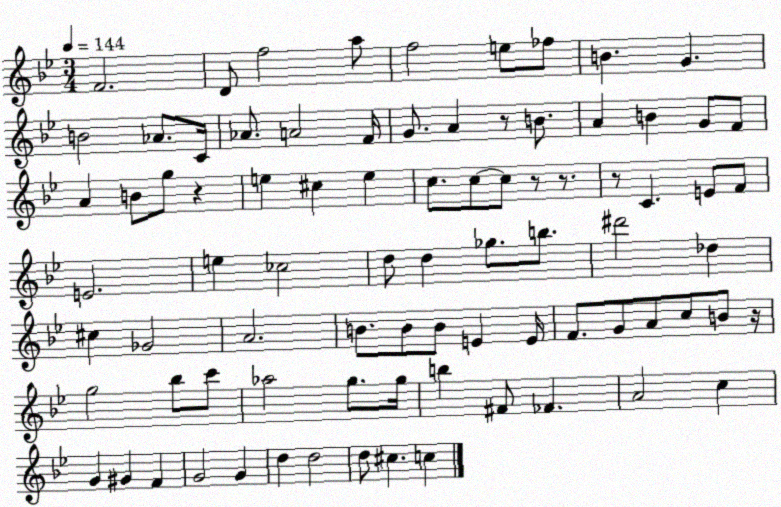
X:1
T:
M:3/4
L:1/8
Q:1/4=144
K:Bb
F6 | D f4 a | f4 =e _f | =B3 G3 |
=B4 _A3/2 C/2 | _A3/2 =A4 F/2 | G3/2 A2 z =B3/2 | A2 =B2 G F |
A2 =B g z2 | =e2 ^c2 =e2 | c3/2 c- c z z3/2 | z C3 =E F |
=E6 | =e2 _c4 | d d2 _g3/2 =b3/2 | ^d'4 _d2 |
^c2 _G4 | A6 | =B3/2 =B =B =E2 =E/2 | F3/2 G A c =B z/2 |
g4 b c' | _a4 g3/2 g/2 | =b2 ^F _F3 | A4 c2 |
G2 ^G2 F2 | G4 G2 | d2 d4 | d ^c3 =c2 |]